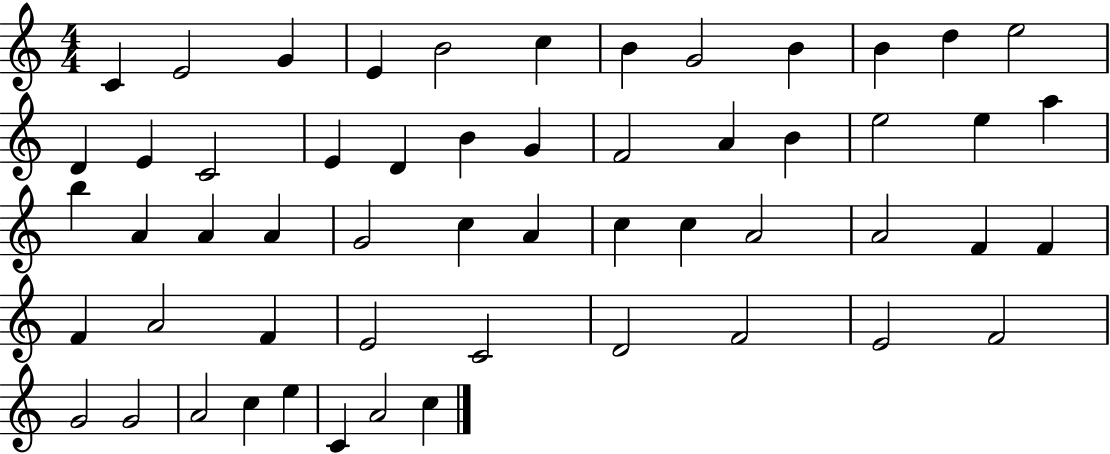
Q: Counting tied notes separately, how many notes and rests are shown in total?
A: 55